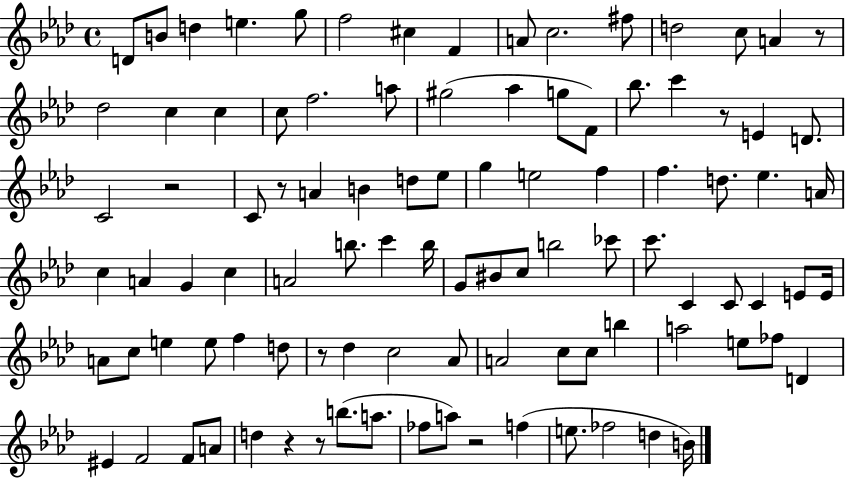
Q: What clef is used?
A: treble